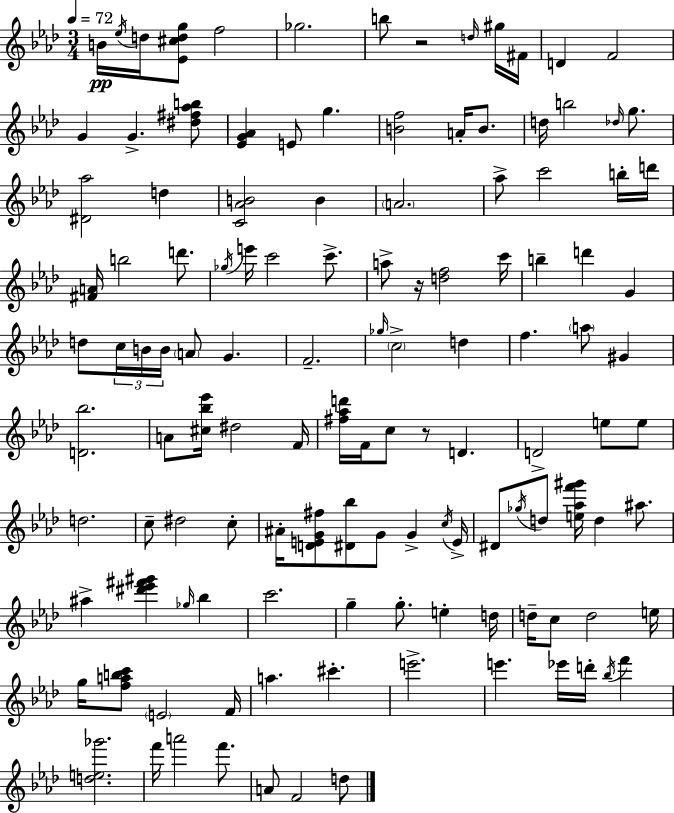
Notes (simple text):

B4/s {Eb5/s} D5/s [Eb4,C#5,D5,G5]/e F5/h Gb5/h. B5/e R/h {D5/s} G#5/s F#4/s D4/q F4/h G4/q G4/q. [D#5,F#5,Ab5,B5]/e [Eb4,G4,Ab4]/q E4/e G5/q. [B4,F5]/h A4/s B4/e. D5/s B5/h {Db5/s} G5/e. [D#4,Ab5]/h D5/q [C4,Ab4,B4]/h B4/q A4/h. Ab5/e C6/h B5/s D6/s [F#4,A4]/s B5/h D6/e. {Gb5/s} E6/s C6/h C6/e. A5/e R/s [D5,F5]/h C6/s B5/q D6/q G4/q D5/e 3(C5/s B4/s B4/s) A4/e G4/q. F4/h. {Gb5/s} C5/h D5/q F5/q. A5/e G#4/q [D4,Bb5]/h. A4/e [C#5,Bb5,Eb6]/s D#5/h F4/s [F#5,Ab5,D6]/s F4/s C5/e R/e D4/q. D4/h E5/e E5/e D5/h. C5/e D#5/h C5/e A#4/s [D4,E4,G4,F#5]/e [D#4,Bb5]/e G4/e G4/q {C5/s} E4/s D#4/e {Gb5/s} D5/e [E5,Ab5,F6,G#6]/s D5/q A#5/e. A#5/q [D#6,Eb6,F#6,G#6]/q {Gb5/s} Bb5/q C6/h. G5/q G5/e. E5/q D5/s D5/s C5/e D5/h E5/s G5/s [F5,A5,B5,C6]/e E4/h F4/s A5/q. C#6/q. E6/h. E6/q. Eb6/s D6/s {Bb5/s} F6/q [D5,E5,Gb6]/h. F6/s A6/h F6/e. A4/e F4/h D5/e